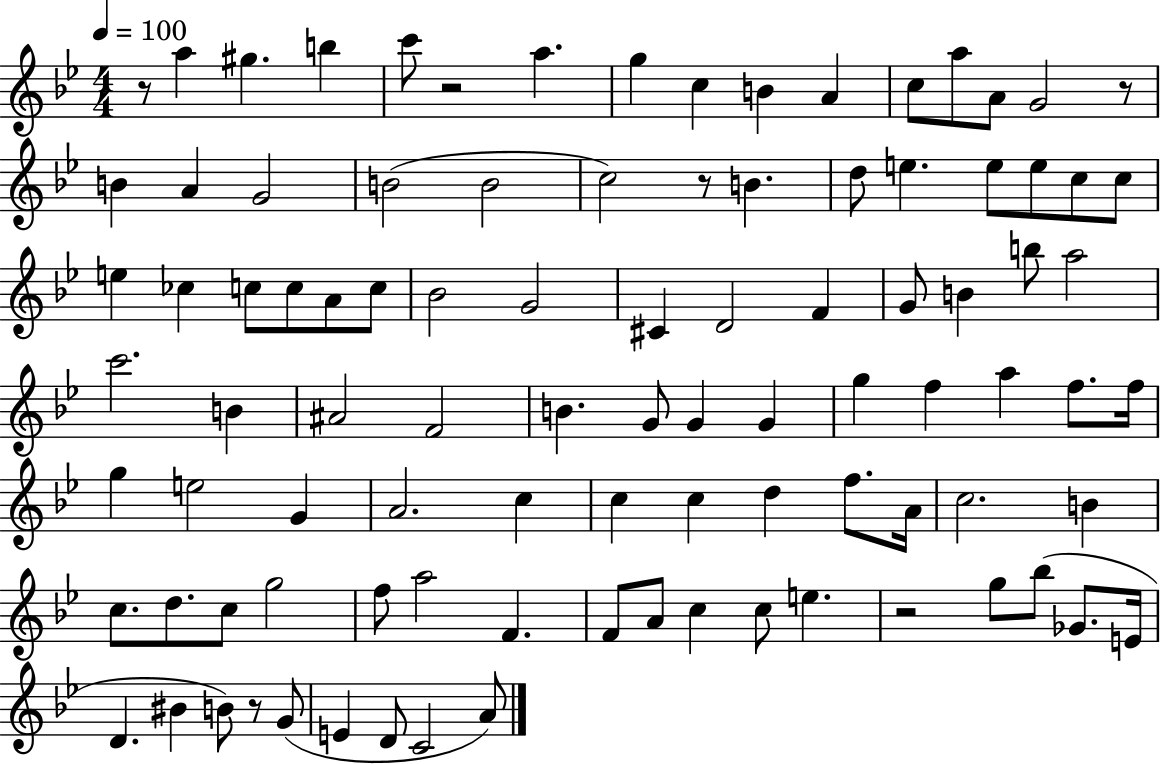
X:1
T:
M:4/4
L:1/8
Q:1/4=100
K:Bb
z a2 ^g3 =b2 | c' z4 a3 | g2 c2 =B2 A2 | c a A G4 z |
=B2 A2 G4 | (=B4 =B4 | c4) z =B3 | d =e3 =e =e c c |
=e2 _c2 =c =c A =c | B4 G4 | ^C2 D4 F2 | G =B2 =b a4 |
c'6 =B2 | ^A4 F4 | =B3 G G2 G2 | g2 f2 a2 f3/2 f/2 |
g2 =e4 G2 | A6 c2 | c2 c2 d2 f3/2 A/2 | c6 =B2 |
c3/2 d3/2 c g4 | f a4 F3 | F A c2 c =e3 | z4 g (b _G3/2 =E/2 |
D3 ^B2 =B) z (G | =E2 D C4 A) |]